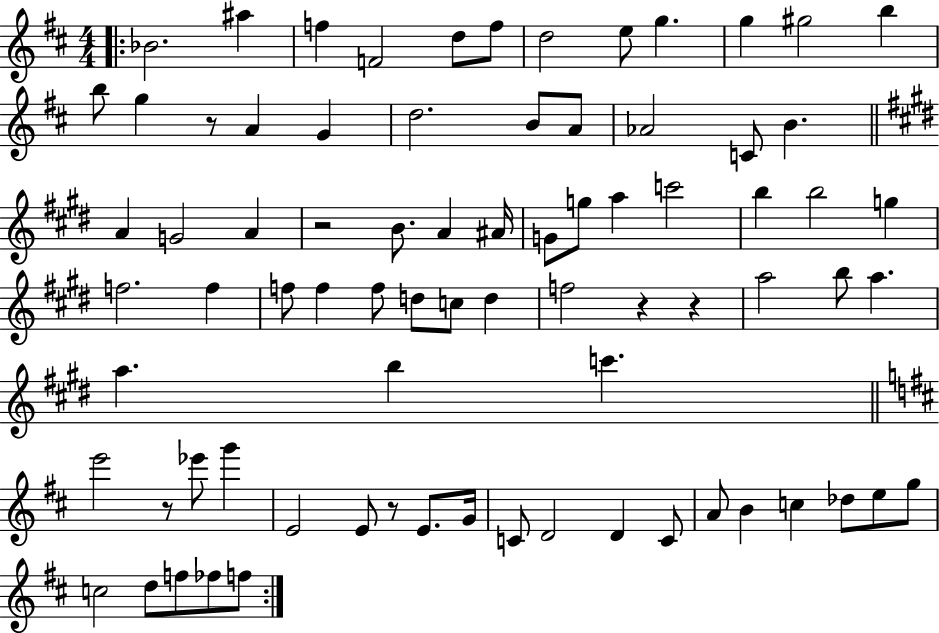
X:1
T:
M:4/4
L:1/8
K:D
|: _B6 ^a2 | =f2 =F4 d =f | d4 e g3 | g2 ^g4 b2 |
b g2 z A2 G2 | d6 B A | _A4 =C B3 ||
K:E
A2 =G4 A2 | z4 B3/2 A2 ^A/2 | =G =g a2 =c'4 | b2 b4 =g2 |
=f6 =f2 | =f =f2 =f =d =c =d2 | =f4 z2 z2 | a4 b a3 |
a3 b2 =c'3 ||
K:Bm
e'4 z _e' g'2 | E4 E z E3/2 G/2 | =C D4 D2 =C | A B2 =c2 _d e g |
=c4 d =f _f =f :|